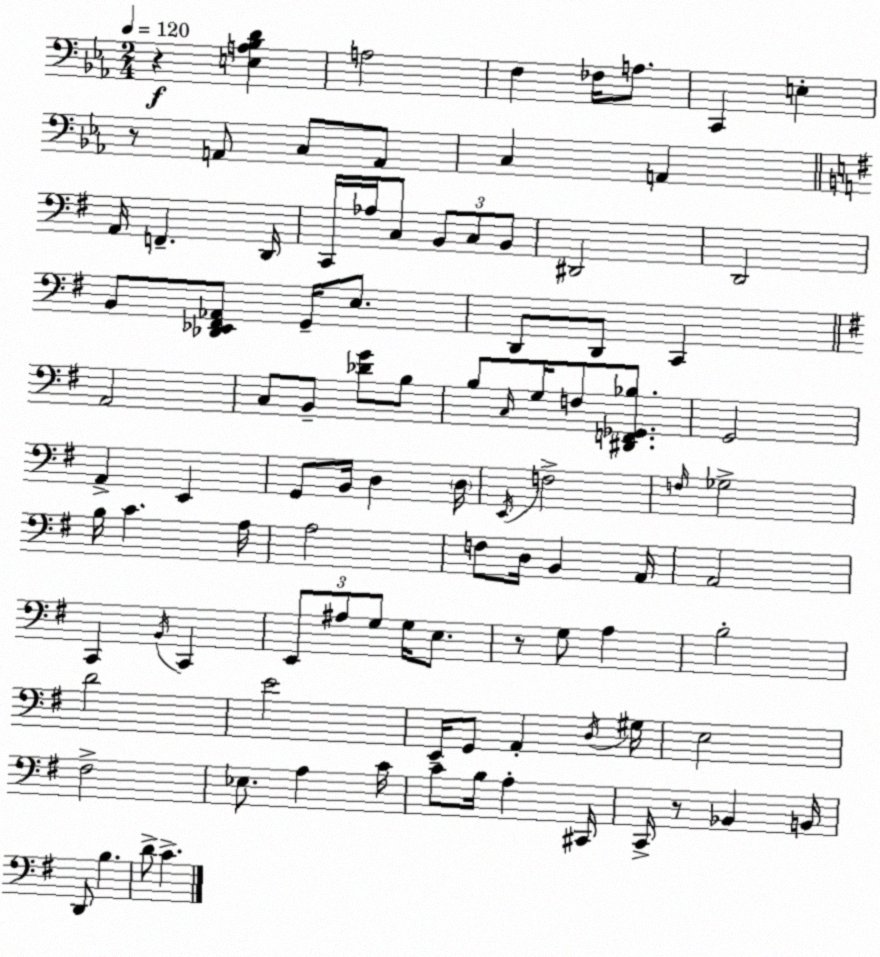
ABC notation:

X:1
T:
M:2/4
L:1/8
Q:1/4=120
K:Eb clef=bass
!f!z2 [=E,=A,B,D]2 | =A,4 | F,2 _F,/2 =A,3/2 | C,,2 .=E,2 |
z =A,, C, =A,, | C,2 =A,,2 ||
K:Em clef=bass
A,,/2 !tenuto!=F,,3 D,,/2 | C,,/2 _A,/2 C, (3B,, C, B,, | ^D,,4 | D,,4 |
B,, [_D,,_E,,F,,_A,,] !tenuto!G,,/2 =E,3/2 | D,, D,, C,,2 ||
K:G clef=bass
A,,4 | C, !tenuto!B,, [_DG] B, | B, {C,/2} G,/2 =F, [^D,,=F,,_G,,_B,]3/2 | G,,4 |
!accent!A,,2 E,,2 | G,, B,,/2 D,2 D,/2 | {/E,,/2} !accent!=F,4 | {=F,/2} !accent!_G,4 |
B,/2 C3 A,/2 | A,4 | =F, D,/2 B,,2 A,,/2 | A,,4 |
C,,2 {/B,,/2} C,,2 | (3E,, ^A, G, G,/2 E,3/2 | z G, A,2 | .B,4 |
D4 | E4 | !tenuto!E,,/2 G,, .A,,2 {/D,/2} ^G,/2 | E,4 |
!accent!F,4 | _E,3/2 A,2 C/2 | C B,/2 .A,2 ^C,,/2 | !accent!C,,/2 z _B,,2 =B,,/2 |
D,, B,3 | !accent!D !accent!C3 |]